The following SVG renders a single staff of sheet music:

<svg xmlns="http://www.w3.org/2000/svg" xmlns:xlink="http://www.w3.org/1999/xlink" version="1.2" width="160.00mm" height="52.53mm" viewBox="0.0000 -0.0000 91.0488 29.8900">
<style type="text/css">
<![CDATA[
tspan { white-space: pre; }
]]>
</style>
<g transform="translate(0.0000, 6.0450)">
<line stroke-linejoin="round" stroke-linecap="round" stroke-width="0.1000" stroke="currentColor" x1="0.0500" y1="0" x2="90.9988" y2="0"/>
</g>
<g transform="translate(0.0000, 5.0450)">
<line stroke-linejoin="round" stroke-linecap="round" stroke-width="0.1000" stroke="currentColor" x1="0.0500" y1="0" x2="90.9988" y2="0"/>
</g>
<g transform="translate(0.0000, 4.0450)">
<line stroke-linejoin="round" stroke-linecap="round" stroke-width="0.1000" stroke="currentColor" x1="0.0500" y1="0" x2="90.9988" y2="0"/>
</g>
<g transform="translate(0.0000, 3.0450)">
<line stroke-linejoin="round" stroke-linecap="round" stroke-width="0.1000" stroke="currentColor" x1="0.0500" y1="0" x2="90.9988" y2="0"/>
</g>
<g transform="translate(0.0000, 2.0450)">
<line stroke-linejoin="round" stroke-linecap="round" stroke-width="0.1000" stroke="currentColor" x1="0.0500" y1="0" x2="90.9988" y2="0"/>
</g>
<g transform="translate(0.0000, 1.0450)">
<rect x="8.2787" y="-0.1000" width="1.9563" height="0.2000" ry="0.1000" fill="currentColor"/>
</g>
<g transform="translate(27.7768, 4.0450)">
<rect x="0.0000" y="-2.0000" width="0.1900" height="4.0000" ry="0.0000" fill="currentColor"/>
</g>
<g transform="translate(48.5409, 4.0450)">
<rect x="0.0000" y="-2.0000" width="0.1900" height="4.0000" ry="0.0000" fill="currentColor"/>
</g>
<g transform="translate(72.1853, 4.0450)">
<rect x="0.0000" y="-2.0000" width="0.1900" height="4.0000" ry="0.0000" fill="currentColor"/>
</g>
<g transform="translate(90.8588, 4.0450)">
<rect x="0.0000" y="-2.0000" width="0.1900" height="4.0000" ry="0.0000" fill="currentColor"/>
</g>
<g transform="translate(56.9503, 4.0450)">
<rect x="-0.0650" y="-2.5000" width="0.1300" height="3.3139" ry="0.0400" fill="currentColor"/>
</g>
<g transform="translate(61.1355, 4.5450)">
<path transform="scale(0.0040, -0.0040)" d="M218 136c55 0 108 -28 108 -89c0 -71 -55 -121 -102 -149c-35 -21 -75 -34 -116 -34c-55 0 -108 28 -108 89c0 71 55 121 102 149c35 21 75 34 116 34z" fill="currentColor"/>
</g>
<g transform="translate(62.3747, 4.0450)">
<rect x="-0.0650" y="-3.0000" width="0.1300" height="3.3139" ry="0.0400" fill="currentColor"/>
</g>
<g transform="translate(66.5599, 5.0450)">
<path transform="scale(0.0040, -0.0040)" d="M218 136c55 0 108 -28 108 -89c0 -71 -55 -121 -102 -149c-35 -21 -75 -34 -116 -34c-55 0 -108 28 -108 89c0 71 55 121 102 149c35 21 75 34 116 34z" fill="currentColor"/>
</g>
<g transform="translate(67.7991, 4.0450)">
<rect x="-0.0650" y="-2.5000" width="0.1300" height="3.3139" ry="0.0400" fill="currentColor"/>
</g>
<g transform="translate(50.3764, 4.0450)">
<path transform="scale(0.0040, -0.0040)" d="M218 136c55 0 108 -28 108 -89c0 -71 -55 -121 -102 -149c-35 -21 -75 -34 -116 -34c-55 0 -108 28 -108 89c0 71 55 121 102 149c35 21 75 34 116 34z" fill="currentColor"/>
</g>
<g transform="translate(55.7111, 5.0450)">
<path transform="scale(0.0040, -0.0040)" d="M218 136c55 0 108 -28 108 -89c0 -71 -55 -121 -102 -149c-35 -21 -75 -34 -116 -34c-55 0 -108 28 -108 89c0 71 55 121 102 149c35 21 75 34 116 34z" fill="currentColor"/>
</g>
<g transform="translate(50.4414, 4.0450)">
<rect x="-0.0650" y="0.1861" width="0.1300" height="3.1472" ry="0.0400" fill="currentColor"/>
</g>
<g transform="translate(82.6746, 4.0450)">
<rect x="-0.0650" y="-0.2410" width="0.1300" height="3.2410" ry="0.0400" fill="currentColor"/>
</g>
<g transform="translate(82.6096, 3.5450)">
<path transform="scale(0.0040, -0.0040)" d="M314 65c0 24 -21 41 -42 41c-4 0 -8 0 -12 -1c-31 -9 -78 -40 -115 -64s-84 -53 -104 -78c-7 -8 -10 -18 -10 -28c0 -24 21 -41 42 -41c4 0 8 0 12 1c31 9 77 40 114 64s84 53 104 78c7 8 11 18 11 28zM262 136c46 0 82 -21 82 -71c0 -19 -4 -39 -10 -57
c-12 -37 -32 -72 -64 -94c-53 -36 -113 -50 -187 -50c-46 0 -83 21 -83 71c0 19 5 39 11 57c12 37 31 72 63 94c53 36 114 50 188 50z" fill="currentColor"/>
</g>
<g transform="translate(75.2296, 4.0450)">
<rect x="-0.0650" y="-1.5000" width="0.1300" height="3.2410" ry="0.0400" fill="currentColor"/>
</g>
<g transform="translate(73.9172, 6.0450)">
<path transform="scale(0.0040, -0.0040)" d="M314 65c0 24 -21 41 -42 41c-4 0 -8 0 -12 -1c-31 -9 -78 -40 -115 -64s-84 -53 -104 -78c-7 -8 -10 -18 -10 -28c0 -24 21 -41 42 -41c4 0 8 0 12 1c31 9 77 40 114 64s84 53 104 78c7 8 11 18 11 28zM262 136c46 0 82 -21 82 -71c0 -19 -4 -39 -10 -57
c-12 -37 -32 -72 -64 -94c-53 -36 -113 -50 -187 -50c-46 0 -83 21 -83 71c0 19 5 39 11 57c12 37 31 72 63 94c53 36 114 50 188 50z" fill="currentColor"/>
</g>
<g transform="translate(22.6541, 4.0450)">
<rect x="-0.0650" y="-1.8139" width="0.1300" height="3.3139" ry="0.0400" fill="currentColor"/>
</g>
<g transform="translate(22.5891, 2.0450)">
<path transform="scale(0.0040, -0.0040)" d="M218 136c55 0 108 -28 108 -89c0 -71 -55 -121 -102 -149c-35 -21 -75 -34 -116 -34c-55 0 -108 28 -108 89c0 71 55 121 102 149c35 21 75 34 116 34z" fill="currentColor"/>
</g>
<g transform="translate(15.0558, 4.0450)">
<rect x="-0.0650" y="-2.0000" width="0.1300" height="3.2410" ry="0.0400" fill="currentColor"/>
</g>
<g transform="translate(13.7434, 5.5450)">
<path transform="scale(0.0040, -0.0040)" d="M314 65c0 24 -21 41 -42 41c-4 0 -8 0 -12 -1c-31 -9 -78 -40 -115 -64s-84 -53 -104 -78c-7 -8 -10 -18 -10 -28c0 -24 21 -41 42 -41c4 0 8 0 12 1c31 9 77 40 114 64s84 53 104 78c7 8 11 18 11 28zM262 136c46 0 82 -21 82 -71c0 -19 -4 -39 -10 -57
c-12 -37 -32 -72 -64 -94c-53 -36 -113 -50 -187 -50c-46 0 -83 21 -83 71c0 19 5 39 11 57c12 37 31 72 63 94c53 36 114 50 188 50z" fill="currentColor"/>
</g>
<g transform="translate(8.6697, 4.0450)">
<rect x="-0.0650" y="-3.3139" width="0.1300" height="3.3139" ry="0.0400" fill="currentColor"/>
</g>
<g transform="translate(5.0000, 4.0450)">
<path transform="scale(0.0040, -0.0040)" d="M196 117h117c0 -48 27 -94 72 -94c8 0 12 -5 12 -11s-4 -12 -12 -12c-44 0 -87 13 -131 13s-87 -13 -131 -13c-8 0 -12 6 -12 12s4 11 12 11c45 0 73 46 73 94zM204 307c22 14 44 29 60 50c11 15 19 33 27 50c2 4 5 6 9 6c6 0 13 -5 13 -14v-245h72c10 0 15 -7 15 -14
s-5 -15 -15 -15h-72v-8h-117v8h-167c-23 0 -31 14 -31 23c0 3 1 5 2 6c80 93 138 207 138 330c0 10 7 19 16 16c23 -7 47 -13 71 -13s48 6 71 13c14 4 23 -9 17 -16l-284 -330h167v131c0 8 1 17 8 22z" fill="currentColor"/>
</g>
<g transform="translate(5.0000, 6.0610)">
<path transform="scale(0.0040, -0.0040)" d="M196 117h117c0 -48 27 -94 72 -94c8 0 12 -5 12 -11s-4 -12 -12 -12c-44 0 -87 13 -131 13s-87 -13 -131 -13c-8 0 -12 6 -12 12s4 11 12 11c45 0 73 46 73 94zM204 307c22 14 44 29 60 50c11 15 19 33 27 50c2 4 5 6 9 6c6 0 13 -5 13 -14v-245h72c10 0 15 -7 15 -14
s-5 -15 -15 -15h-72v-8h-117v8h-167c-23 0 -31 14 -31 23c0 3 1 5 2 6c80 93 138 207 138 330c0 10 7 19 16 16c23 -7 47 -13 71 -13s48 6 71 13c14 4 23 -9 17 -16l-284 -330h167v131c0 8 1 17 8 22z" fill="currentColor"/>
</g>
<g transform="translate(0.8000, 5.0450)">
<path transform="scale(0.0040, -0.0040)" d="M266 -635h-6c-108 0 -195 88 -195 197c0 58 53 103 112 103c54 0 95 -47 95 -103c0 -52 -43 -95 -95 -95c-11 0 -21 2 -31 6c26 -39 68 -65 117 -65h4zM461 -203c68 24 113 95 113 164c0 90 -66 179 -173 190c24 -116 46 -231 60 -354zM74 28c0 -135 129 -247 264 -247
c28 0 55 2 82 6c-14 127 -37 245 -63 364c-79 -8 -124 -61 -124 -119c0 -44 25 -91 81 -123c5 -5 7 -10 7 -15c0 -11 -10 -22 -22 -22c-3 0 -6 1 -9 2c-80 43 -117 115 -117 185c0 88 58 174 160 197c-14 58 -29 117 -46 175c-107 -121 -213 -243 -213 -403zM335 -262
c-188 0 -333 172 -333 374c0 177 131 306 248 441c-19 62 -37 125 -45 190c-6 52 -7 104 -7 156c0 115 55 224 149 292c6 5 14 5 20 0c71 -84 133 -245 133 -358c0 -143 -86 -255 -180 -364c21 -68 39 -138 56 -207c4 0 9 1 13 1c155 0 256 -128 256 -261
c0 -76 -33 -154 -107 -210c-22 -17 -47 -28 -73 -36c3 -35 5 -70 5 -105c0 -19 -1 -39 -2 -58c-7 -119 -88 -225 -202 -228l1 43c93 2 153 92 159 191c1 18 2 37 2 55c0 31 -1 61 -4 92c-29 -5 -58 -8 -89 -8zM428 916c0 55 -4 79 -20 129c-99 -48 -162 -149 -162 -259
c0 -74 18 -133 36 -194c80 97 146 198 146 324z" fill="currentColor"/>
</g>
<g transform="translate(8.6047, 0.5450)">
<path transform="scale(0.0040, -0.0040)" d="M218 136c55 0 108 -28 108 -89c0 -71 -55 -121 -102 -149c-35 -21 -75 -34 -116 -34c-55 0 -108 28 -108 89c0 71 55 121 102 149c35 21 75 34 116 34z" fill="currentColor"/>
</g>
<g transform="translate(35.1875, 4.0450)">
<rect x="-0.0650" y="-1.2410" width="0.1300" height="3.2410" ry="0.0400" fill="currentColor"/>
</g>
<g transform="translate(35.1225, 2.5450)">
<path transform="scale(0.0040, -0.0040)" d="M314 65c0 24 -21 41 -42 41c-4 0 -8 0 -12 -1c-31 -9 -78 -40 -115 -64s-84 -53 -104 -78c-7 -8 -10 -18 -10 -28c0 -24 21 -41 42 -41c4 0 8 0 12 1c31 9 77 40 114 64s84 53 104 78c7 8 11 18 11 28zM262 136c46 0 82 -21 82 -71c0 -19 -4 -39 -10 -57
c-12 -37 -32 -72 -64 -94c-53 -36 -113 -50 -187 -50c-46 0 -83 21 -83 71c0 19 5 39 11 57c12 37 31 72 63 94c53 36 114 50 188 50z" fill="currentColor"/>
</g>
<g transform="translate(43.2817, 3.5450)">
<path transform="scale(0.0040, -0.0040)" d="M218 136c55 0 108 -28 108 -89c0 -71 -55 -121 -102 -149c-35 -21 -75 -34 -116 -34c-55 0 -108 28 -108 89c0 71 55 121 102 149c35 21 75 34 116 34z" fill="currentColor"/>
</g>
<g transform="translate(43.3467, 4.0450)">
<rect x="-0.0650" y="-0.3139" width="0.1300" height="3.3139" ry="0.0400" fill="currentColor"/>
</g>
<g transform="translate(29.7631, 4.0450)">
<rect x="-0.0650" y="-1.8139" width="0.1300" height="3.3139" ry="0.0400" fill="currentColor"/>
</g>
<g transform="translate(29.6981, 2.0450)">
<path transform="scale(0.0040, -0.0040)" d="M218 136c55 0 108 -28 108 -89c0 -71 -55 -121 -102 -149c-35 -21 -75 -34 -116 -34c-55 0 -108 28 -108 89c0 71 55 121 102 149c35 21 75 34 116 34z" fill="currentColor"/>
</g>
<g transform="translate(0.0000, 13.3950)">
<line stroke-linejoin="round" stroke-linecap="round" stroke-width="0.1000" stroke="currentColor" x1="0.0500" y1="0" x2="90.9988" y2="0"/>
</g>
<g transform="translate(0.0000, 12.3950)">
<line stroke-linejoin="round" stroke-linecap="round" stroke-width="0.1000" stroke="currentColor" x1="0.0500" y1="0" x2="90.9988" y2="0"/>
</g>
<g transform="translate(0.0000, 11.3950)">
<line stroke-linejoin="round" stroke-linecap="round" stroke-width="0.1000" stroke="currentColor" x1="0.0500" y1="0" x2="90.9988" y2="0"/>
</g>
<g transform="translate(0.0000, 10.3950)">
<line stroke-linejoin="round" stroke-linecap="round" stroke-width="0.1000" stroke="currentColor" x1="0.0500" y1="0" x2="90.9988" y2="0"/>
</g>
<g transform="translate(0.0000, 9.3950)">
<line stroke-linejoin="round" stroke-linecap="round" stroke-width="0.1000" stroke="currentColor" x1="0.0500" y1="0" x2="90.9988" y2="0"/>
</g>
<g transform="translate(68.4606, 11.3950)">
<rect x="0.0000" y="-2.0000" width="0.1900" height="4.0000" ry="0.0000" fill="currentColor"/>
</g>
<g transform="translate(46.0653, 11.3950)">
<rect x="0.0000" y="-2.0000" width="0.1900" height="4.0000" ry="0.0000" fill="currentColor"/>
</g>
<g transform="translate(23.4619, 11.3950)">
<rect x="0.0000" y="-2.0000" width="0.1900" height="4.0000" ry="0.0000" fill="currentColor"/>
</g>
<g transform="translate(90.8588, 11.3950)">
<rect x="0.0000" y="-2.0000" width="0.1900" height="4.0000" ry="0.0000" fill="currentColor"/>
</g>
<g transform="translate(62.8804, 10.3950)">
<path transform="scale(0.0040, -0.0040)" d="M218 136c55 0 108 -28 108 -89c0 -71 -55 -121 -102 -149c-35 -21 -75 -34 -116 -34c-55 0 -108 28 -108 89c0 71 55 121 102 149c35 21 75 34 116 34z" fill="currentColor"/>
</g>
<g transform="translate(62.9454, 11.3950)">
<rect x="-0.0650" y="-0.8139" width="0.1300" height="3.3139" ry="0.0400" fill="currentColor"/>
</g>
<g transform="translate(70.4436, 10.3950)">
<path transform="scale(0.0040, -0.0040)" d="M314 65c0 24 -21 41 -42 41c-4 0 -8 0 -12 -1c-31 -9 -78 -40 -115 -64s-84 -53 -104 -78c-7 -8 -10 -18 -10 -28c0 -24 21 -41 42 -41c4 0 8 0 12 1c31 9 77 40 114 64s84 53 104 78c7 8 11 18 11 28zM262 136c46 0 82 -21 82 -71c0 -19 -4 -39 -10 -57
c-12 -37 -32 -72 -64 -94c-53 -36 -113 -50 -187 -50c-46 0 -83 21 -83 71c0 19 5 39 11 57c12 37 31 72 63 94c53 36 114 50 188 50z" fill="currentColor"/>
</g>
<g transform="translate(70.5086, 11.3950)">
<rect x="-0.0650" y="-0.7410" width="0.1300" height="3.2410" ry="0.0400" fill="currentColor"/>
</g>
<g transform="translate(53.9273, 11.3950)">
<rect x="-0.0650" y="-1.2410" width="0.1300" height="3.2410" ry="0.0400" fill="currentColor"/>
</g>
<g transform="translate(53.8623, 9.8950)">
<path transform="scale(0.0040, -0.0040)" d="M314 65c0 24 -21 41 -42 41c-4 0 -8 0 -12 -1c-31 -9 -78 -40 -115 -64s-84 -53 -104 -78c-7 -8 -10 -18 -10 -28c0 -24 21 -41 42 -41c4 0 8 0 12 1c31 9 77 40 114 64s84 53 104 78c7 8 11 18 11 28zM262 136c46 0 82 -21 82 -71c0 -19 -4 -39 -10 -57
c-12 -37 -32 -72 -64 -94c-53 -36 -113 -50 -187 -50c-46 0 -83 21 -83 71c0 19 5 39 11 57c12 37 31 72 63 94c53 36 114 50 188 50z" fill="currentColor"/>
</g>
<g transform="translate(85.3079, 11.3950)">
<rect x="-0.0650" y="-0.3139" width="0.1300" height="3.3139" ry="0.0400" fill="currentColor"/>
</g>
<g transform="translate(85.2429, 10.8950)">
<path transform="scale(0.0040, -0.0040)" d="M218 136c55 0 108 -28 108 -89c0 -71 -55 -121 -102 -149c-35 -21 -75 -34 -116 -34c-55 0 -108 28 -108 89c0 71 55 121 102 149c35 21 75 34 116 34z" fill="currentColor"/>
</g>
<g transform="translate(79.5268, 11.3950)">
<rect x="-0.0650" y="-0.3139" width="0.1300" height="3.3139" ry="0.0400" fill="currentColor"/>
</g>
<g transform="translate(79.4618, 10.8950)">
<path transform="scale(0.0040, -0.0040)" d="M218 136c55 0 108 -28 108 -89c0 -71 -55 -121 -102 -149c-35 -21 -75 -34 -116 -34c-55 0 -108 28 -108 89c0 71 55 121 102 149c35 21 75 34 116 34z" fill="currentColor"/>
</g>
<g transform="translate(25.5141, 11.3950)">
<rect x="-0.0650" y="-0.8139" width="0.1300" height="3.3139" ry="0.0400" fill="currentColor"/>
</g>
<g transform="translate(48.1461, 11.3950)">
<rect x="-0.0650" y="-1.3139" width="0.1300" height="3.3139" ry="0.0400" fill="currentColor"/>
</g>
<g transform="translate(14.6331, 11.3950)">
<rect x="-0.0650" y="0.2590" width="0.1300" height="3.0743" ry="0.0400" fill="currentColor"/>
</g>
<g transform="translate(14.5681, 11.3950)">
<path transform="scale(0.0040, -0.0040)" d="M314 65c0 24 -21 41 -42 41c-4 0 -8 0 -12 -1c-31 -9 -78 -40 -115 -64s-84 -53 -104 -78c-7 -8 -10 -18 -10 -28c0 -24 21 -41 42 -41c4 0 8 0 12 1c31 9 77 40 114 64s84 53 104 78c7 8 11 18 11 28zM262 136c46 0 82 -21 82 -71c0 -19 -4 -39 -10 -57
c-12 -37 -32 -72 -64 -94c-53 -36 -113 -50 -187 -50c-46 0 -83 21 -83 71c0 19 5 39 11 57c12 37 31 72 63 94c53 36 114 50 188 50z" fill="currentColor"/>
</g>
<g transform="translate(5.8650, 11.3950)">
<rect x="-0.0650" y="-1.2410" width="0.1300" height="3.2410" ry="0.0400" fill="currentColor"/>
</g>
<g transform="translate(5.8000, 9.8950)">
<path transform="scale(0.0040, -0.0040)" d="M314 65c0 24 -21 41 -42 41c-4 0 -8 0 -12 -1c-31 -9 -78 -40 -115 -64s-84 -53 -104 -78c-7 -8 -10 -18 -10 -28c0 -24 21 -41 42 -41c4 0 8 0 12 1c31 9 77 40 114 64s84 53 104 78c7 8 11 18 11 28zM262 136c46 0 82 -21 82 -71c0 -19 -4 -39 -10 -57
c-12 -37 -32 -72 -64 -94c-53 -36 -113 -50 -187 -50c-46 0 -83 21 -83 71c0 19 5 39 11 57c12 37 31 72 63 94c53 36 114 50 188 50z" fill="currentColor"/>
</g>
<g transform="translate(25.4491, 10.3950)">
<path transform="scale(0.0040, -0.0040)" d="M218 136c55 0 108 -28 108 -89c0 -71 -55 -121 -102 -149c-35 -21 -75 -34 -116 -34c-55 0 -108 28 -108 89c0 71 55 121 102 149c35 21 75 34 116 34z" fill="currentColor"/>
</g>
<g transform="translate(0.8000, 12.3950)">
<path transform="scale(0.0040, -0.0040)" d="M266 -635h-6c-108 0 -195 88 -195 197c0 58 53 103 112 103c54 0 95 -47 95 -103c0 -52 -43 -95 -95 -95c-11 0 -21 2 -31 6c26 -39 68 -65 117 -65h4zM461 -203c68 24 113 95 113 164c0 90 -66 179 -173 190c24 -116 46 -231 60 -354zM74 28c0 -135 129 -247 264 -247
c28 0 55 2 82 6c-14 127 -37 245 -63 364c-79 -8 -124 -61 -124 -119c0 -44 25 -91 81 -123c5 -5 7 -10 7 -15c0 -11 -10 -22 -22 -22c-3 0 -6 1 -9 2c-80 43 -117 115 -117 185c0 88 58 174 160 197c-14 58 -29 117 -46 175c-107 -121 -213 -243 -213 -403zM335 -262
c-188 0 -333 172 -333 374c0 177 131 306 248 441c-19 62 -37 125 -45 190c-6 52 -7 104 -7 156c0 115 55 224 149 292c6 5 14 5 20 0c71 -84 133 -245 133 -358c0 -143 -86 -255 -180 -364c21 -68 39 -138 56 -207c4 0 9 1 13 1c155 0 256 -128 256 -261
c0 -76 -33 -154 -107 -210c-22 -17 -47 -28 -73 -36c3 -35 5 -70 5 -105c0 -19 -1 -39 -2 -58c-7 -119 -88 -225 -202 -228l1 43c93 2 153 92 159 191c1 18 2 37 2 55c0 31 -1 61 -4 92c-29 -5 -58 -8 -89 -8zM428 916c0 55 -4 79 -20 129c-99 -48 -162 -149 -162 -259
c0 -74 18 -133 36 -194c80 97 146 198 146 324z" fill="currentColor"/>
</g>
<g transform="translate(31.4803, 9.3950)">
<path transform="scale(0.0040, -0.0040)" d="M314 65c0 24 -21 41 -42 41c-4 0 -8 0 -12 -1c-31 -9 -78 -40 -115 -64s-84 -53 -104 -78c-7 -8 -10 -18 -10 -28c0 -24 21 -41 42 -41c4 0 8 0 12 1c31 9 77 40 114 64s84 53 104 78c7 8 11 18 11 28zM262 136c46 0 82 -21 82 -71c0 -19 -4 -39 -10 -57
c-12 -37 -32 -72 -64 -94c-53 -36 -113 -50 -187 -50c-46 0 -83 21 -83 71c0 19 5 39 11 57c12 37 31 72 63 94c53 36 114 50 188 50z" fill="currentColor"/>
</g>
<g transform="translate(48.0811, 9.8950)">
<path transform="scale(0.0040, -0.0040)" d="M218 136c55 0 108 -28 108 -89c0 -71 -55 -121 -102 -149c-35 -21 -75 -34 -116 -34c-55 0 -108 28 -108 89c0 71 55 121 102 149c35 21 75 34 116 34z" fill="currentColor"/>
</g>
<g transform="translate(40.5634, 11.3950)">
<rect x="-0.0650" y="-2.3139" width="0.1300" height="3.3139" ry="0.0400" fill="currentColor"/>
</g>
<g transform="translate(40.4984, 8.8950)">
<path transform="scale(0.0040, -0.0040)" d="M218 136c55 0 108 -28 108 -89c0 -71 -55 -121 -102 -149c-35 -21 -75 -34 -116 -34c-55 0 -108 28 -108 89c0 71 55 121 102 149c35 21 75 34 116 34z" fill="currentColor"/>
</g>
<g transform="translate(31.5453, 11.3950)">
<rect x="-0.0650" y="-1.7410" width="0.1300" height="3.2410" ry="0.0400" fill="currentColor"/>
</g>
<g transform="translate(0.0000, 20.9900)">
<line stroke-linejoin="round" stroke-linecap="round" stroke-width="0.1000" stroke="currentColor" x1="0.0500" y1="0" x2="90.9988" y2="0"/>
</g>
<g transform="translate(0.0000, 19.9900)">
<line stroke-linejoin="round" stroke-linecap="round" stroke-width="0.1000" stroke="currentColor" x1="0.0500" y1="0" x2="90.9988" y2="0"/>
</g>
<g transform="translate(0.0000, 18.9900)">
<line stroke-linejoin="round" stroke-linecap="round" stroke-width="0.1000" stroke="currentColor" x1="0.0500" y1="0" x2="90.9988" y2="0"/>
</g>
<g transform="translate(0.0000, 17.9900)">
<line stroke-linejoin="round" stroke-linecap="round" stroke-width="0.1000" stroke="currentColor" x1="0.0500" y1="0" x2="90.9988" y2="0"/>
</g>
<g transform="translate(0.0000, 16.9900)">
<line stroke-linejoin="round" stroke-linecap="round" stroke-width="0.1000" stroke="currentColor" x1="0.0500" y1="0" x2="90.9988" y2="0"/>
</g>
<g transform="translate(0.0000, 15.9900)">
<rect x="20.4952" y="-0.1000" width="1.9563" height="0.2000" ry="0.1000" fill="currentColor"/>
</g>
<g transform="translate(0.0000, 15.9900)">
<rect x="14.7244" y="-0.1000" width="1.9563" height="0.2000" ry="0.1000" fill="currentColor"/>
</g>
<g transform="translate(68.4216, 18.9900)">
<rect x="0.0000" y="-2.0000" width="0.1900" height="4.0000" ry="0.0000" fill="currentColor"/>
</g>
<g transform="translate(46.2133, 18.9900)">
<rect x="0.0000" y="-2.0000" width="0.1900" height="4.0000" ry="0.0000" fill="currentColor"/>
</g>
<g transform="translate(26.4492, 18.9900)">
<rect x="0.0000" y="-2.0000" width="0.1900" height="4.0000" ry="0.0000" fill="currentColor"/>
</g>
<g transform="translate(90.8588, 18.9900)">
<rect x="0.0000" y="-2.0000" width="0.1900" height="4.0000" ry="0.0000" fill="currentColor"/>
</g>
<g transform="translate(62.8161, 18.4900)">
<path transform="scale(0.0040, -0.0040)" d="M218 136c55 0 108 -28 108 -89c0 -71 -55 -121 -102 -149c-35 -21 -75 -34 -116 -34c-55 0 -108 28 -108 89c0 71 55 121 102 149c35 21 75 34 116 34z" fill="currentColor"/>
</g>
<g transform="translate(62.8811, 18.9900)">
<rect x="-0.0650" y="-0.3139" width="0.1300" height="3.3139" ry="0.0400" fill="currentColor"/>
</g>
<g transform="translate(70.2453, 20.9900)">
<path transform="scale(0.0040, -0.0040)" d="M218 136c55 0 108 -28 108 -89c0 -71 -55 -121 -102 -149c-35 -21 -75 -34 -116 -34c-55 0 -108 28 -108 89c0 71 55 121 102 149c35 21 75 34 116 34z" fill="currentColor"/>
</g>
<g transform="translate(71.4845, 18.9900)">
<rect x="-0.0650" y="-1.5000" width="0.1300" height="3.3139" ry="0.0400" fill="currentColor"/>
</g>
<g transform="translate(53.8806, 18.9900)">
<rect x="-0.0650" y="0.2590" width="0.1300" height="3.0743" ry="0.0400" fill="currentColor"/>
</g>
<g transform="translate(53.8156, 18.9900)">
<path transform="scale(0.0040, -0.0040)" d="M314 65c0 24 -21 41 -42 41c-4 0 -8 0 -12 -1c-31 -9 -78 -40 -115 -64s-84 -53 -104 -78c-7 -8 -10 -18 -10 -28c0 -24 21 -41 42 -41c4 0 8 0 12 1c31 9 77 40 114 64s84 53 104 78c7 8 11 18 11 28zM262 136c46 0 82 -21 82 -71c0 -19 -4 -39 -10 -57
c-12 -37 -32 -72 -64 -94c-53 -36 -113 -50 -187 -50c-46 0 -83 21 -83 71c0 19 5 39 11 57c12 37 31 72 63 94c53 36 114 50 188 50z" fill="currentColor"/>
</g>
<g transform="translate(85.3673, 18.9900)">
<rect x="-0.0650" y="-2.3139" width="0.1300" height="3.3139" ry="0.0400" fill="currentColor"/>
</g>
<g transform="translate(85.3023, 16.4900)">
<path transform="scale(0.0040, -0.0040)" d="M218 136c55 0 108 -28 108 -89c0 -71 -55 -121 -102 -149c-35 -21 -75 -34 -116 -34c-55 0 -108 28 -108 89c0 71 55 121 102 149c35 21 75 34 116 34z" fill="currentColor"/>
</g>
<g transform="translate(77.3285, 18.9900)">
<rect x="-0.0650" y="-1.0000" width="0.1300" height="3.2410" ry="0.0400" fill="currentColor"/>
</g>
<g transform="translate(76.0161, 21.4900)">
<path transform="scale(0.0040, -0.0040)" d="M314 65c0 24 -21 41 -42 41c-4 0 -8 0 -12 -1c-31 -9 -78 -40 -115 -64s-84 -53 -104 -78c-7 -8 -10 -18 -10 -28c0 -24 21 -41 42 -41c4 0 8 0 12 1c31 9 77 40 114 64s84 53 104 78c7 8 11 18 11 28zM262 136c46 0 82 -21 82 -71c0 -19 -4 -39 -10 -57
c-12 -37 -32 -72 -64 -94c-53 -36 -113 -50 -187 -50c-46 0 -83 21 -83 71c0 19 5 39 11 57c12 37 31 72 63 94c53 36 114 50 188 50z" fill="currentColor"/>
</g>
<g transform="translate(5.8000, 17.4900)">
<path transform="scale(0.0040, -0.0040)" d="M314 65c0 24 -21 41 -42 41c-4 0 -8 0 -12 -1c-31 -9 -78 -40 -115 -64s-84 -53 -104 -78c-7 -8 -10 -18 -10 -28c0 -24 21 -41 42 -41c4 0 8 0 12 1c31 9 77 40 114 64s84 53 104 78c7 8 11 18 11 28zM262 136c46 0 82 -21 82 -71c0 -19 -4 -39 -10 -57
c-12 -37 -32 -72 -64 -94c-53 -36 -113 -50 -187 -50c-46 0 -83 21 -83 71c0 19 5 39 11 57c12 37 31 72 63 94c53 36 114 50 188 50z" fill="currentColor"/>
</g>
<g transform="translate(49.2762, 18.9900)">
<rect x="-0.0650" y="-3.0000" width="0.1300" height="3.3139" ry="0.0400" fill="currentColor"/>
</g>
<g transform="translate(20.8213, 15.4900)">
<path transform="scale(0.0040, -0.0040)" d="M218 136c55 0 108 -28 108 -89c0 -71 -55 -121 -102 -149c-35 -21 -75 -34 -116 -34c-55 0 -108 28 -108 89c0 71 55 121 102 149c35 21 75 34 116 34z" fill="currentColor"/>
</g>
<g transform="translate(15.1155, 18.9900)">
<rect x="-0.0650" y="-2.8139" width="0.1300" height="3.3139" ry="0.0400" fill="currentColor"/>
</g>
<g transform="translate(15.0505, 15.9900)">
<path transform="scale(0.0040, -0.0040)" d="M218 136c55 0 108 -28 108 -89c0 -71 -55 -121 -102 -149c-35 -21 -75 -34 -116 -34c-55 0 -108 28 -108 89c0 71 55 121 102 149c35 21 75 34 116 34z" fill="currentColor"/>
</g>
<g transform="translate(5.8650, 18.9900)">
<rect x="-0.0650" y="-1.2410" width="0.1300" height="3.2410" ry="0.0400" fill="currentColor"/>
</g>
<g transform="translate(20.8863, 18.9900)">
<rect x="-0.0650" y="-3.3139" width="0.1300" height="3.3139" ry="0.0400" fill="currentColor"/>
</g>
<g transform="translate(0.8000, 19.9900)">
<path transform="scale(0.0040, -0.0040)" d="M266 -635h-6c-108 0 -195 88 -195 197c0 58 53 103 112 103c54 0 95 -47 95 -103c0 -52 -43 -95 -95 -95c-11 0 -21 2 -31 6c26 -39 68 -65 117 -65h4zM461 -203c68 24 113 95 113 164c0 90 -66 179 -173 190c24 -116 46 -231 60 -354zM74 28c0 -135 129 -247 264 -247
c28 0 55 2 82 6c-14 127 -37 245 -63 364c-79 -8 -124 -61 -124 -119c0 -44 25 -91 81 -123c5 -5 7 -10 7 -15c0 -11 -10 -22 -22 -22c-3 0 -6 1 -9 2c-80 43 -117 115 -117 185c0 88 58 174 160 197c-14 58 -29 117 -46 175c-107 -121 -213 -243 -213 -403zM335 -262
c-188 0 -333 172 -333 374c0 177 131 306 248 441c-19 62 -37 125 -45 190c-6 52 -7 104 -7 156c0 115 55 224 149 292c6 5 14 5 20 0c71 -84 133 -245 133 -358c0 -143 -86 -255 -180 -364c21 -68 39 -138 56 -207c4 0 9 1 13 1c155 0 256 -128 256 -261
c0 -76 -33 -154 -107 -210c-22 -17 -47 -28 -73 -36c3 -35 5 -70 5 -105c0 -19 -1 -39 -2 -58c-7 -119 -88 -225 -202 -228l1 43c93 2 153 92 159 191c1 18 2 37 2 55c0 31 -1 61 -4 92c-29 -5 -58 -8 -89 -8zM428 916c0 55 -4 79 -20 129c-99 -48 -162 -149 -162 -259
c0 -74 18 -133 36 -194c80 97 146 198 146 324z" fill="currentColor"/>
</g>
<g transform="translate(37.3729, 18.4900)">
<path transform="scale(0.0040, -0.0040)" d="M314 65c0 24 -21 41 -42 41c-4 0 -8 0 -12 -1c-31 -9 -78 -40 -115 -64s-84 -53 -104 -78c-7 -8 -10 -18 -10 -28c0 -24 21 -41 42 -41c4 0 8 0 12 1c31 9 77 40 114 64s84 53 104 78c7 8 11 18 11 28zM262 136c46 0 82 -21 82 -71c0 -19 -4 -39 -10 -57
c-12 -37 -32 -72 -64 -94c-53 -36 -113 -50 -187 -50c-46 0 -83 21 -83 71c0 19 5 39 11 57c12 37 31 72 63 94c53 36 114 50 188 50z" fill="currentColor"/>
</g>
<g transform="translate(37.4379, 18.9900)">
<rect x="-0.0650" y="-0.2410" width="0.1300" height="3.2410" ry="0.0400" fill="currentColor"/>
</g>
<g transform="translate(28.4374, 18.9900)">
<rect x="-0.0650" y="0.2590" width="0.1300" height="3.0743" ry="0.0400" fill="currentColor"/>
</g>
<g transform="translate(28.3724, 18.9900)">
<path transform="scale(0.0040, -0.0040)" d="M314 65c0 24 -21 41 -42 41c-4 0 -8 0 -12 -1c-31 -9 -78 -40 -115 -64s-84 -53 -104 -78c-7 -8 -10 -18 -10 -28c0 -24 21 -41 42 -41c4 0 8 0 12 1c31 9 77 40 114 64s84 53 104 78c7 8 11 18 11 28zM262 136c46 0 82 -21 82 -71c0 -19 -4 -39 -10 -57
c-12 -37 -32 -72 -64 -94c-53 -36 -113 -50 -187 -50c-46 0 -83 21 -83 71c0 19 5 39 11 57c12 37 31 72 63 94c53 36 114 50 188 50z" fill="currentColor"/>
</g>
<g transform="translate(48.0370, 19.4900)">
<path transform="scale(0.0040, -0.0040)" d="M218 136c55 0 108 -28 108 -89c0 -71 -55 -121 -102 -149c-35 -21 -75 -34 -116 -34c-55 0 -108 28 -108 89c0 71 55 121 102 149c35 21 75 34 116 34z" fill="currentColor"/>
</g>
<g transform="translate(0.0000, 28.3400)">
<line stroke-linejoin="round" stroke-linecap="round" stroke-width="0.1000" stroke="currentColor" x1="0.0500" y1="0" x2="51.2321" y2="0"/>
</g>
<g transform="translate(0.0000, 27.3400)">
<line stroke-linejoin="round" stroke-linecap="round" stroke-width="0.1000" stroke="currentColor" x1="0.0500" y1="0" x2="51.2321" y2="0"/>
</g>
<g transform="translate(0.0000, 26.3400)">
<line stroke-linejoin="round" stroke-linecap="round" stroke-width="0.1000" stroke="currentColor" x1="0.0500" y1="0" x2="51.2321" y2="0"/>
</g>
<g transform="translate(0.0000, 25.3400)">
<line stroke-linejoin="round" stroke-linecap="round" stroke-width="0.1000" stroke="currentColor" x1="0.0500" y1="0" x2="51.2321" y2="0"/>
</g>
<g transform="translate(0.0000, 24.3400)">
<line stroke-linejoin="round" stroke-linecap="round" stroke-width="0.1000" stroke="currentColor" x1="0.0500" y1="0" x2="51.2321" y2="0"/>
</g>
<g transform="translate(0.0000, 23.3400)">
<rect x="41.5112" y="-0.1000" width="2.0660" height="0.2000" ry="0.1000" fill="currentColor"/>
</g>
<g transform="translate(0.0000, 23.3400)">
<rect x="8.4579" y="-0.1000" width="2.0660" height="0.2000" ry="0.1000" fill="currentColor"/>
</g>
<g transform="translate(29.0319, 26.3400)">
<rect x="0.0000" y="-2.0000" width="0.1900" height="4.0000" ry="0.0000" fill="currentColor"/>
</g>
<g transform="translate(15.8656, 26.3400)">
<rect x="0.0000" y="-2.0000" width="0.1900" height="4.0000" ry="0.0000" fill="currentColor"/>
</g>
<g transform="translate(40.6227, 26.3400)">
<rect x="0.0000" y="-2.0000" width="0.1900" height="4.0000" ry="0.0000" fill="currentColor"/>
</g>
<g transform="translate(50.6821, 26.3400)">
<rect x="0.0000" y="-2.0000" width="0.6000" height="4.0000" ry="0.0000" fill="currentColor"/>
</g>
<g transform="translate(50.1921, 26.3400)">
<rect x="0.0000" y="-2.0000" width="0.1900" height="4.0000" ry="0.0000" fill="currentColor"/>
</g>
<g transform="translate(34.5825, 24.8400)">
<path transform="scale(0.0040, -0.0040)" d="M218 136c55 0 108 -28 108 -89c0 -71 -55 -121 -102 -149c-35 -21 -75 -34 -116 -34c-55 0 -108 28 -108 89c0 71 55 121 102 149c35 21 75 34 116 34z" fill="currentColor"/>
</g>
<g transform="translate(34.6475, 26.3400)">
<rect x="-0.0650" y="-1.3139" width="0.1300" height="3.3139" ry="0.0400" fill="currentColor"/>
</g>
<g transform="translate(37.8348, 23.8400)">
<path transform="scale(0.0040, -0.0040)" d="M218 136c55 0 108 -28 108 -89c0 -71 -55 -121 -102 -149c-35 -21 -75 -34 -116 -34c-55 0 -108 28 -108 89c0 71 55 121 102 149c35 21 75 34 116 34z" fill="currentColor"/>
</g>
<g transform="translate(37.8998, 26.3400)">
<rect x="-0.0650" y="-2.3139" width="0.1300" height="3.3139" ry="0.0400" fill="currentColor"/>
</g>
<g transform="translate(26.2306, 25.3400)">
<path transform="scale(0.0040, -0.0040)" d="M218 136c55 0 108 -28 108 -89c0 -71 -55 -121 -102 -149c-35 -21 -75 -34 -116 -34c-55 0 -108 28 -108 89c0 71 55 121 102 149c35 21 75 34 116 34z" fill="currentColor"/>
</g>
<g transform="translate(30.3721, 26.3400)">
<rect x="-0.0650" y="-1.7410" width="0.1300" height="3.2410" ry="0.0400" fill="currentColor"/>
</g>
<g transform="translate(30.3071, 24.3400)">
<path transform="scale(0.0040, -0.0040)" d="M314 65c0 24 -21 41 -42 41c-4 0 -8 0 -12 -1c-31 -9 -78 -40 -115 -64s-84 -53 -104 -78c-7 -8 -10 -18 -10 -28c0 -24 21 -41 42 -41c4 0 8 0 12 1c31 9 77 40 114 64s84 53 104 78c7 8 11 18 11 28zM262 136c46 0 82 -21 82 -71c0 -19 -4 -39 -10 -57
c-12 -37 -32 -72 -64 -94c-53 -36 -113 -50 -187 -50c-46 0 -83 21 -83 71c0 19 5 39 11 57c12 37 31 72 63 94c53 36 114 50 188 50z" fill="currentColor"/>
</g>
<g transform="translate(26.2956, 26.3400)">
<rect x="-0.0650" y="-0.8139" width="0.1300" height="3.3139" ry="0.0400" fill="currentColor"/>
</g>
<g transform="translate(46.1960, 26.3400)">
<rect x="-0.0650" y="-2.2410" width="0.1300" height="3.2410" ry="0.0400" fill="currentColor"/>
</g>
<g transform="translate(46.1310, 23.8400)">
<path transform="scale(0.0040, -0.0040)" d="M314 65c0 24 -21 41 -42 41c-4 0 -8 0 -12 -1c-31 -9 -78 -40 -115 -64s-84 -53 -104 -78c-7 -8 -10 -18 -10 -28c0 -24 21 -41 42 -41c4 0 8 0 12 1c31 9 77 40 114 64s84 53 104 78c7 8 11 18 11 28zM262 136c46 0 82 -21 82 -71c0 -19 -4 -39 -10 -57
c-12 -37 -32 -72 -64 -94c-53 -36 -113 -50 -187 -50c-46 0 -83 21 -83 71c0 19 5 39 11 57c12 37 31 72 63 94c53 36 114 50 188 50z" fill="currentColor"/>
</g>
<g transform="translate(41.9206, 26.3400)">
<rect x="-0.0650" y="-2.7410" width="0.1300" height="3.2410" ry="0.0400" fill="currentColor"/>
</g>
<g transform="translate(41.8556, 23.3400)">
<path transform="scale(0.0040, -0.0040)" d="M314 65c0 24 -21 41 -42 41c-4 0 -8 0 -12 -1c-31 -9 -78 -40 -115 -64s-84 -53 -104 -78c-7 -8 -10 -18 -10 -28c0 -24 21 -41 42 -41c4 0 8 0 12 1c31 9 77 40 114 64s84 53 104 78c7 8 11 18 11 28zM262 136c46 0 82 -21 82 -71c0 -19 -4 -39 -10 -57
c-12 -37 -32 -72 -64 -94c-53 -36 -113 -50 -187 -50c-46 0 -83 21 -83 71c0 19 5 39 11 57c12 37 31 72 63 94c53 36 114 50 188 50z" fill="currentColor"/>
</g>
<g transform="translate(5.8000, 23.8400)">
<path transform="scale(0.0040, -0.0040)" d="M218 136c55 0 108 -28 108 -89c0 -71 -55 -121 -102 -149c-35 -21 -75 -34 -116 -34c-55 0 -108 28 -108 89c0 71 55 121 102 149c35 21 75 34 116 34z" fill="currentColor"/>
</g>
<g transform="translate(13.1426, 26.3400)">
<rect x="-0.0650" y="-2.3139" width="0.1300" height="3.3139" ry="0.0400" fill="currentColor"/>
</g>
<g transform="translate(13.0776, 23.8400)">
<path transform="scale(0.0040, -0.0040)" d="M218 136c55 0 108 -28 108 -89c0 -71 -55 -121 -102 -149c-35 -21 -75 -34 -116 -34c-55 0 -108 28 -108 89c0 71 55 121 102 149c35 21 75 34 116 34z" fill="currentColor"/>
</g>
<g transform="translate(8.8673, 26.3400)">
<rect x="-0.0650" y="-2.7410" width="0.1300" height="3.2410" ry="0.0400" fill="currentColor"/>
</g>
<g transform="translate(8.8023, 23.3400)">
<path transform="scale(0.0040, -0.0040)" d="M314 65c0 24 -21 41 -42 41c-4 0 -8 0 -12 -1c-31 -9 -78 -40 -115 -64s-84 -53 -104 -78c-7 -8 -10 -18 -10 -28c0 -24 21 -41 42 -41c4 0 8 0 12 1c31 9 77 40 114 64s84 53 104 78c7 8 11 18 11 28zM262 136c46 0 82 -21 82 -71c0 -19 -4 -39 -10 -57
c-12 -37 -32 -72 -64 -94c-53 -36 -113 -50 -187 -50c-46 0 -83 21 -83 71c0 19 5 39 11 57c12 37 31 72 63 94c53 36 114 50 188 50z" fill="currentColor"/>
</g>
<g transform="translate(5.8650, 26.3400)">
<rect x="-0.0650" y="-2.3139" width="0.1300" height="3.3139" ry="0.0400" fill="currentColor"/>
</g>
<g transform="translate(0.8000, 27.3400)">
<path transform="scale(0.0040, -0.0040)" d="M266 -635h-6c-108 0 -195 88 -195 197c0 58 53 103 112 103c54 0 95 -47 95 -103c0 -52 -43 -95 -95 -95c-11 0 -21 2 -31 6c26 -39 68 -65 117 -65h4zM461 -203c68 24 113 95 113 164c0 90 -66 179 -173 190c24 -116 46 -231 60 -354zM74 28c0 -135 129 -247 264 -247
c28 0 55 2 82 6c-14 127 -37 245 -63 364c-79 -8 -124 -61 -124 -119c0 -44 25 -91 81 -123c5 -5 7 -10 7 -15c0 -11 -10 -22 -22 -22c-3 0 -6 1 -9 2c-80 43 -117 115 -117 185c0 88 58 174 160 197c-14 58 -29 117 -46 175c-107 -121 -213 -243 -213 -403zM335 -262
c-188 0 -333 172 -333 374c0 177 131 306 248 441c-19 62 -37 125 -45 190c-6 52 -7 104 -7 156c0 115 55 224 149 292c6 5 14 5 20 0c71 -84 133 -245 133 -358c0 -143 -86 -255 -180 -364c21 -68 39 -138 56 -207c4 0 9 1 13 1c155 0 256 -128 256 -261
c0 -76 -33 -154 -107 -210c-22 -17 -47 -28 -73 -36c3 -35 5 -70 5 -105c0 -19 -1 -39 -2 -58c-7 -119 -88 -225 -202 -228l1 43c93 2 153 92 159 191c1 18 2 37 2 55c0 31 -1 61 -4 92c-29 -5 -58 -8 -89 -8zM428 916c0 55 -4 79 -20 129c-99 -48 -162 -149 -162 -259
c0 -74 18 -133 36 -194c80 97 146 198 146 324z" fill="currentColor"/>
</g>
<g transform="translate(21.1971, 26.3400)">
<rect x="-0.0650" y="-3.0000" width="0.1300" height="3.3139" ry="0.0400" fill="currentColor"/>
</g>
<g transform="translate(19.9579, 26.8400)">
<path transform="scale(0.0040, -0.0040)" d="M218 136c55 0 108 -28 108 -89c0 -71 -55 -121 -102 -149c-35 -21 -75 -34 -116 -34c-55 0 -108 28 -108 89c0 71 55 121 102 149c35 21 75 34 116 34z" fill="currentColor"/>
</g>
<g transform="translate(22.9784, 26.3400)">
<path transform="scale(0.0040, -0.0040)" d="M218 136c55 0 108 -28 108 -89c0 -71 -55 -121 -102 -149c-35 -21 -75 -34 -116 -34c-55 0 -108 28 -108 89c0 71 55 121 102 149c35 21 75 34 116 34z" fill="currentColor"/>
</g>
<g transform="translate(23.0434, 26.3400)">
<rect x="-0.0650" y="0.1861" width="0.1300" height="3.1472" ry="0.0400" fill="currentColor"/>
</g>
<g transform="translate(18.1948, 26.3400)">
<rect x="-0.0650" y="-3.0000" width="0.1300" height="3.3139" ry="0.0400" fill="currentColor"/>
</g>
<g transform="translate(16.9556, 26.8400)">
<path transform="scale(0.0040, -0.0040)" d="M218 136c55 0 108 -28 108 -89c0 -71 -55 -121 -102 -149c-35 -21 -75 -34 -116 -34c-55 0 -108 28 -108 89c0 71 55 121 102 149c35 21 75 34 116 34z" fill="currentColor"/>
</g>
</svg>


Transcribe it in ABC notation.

X:1
T:
M:4/4
L:1/8
K:C
b2 F4 f2 | f2 e4 c2 | B2 G2 A2 G2 | E4 c4 |
e4 B4 | d2 f4 g2 | e2 e4 d2 | d4 c2 c2 |
e4 a2 b2 | B4 c4 | A2 B4 c2 | E2 D4 g2 |
g2 a4 g2 | A2 A2 B2 d2 | f4 e2 g2 | a4 g4 |]